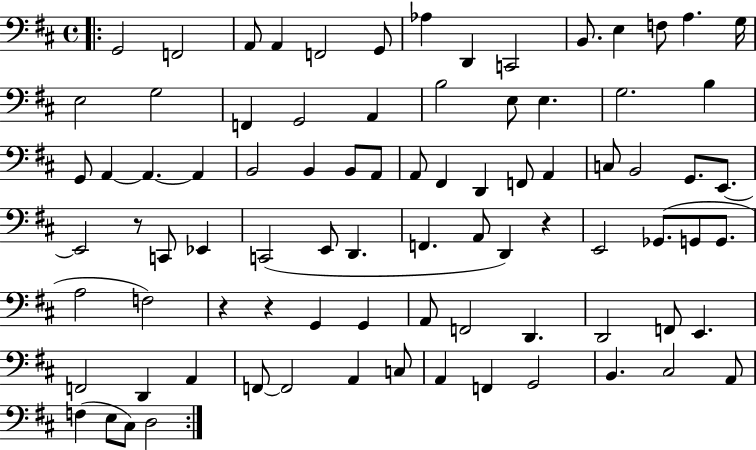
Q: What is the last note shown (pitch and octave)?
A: D3